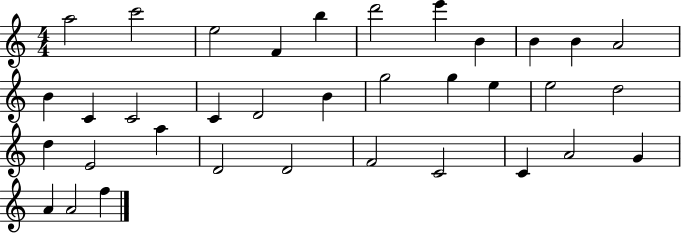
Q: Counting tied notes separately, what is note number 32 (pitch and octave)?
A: G4